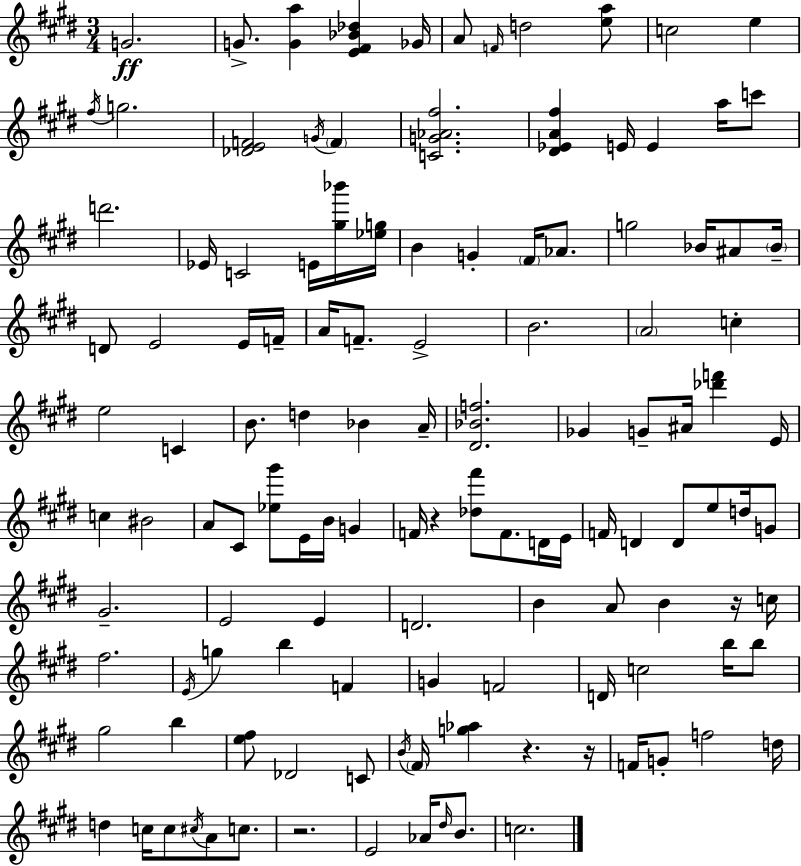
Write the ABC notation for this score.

X:1
T:
M:3/4
L:1/8
K:E
!ff!=G6 | !accent!=G3/2 [=Ga]2 [EF_B_d]2 _G/2 | A {=F/2} =d4 [ea] | =c4 e2 |
{/f/2} =g6 | [_DE=F]4 {/=G/2} =F2 | [=C=G_Af]6 | [D_EAf]2 =E/2 =E2 a/2 =c' |
=d'6 | _E/2 =C4 =E/2 [g_b']/2 [_e=g]/2 | B2 .=G2 F/2 _A3/2 | =g4 _B/2 ^A !tenuto!_B/2 |
=D E4 E/2 !tenuto!=F/2 | A/2 !tenuto!=F3/2 !accent!E4 | B6 | A4 .=c2 |
e4 =C2 | B3/2 =d2 _B2 !tenuto!A/2 | [D_B=f]6 | _G2 !tenuto!=G ^A/2 [_d'=f']2 E/2 |
=c2 ^B4 | A C [_eg'] =E/2 B/2 =G2 | =F/2 z2 [_d^f'] =F3/2 =D/2 E/2 | =F/2 =D2 =D e =d/2 =G |
!tenuto!G6 | E4 E2 | =D6 | B2 A B2 z/2 =c/2 |
f6 | {/E/2} =g2 b2 =F2 | =G2 =F4 | =D/2 =c4 b/2 b |
g4 b2 | [ef] _D4 =C | {/B/2} F/2 [=g_a]2 z3 z/2 | =F/2 .=G =f4 =d/2 |
=d2 =c/2 =c {/^c/2} A =c3/2 | z6 | E4 _A/2 {d/2} B3/2 | =c6 |]